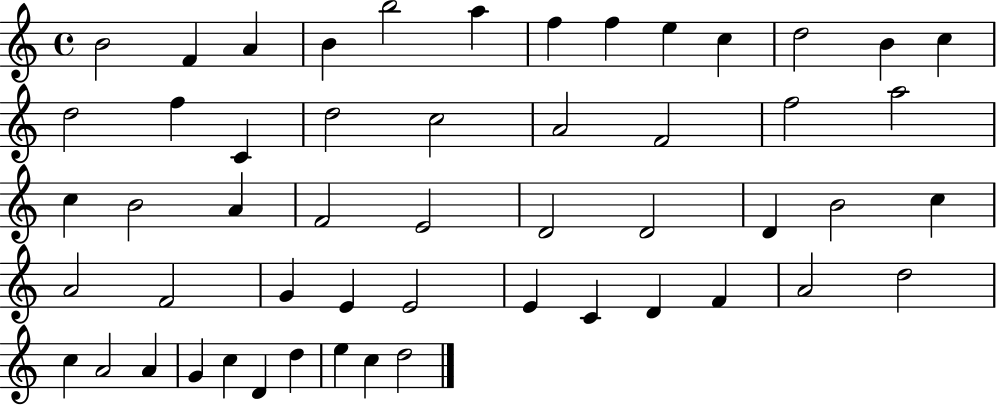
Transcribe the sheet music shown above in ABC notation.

X:1
T:
M:C
L:1/8
K:C
B4 F2 A2 | B2 b4 a2 | f2 f2 e2 c2 | d4 B2 c2 |
d4 f2 C2 | d4 c4 | A4 F4 | f4 a4 |
c2 B4 A2 | F4 E4 | D4 D4 | D2 B4 c2 |
A4 F4 | G2 E2 E4 | E2 C2 D2 F2 | A4 d4 |
c2 A4 A2 | G2 c2 D2 d2 | e2 c2 d4 |]